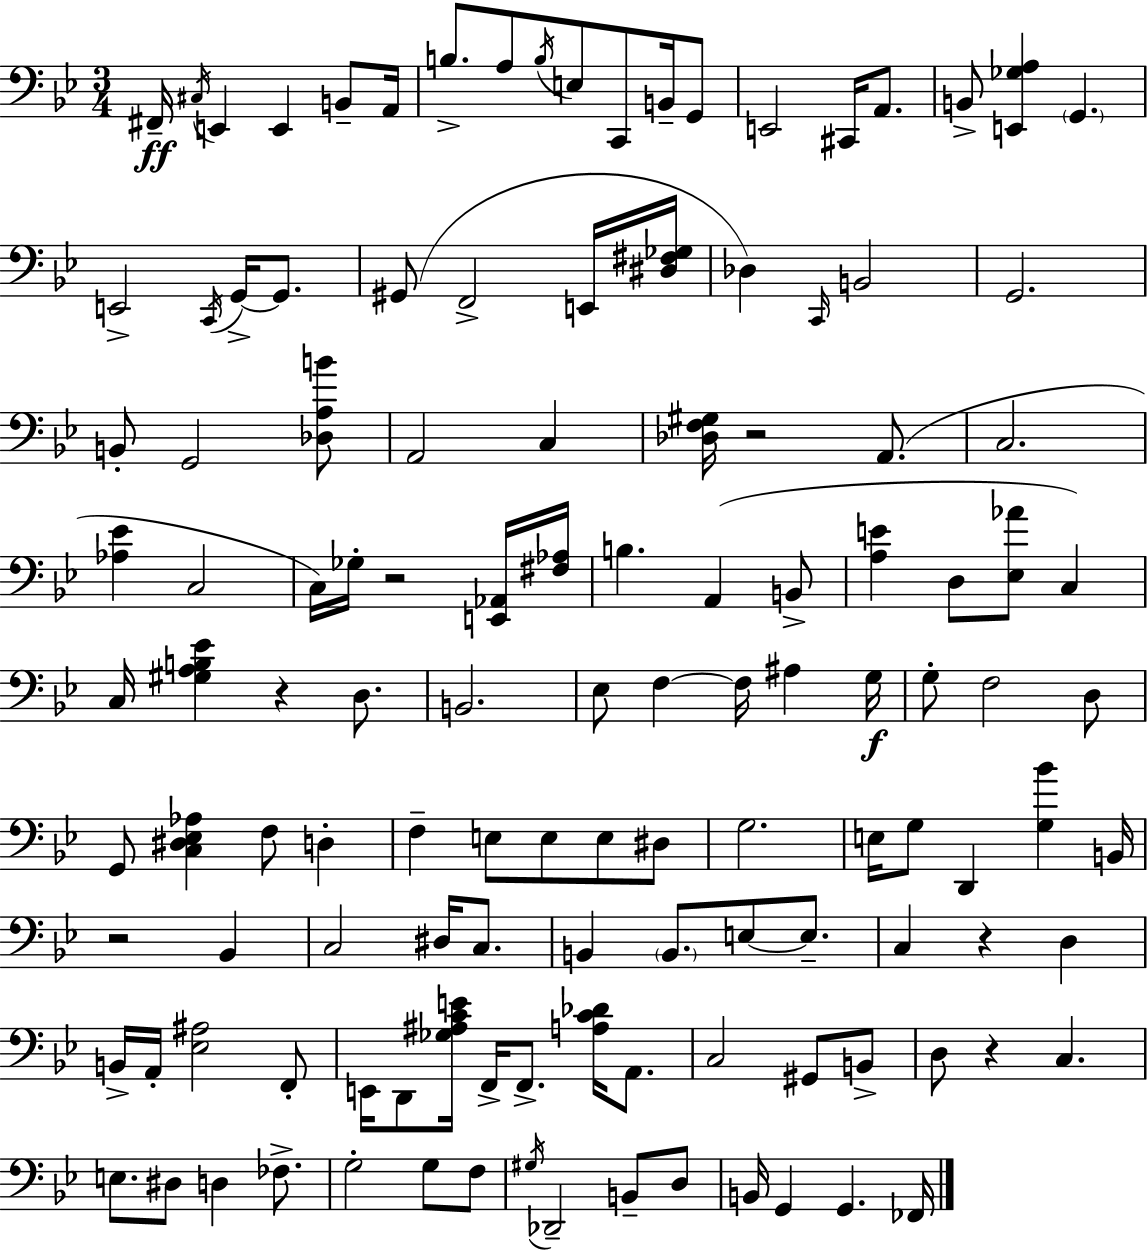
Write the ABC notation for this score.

X:1
T:
M:3/4
L:1/8
K:Gm clef=bass
!ff!!tenuto!^F,,/2 {/^C,/2} =E,,2 =E,,2 !tenuto!=B,, A,,/2 | !accent!=B,3/2 A, {/=B,/2} =E, C,, !tenuto!=B,,/2 G,, | =E,,4 ^C,,/2 A,,3/2 | !accent!=B,, [=E,,_G,A,]2 =G,,3 |
!accent!=E,,4 {/C,,/2} !accent!G,,/2- G,,3/2 | (^G,, !accent!F,,4 =E,,/2 [^D,^F,_G,]/2 | _D,2) {C,,/2} =B,,4 | G,,6 |
.=B,, G,,4 [_D,A,=B] | A,,4 C,2 | [_D,F,^G,]/2 z4 (A,,3/2 | C,6 |
[_A,E]2 C,4 | C,/2) ._G,/2 z4 [=E,,_A,,]/2 [^F,_A,]/2 | =B,3 (A,,2 !accent!=B,, | [A,=E]2 D, [_E,_A] C,2) |
C,/2 [^G,A,=B,E]2 z2 D,3/2 | =B,,6 | E, F,2- F,/2 ^A,2 !f!G,/2 | .G, F,4 D, |
G,, [C,^D,E,_A,]2 F, .=D,2 | !tenuto!F,2 =E, =E, =E, ^D, | G,6 | =E,/2 G, D,,2 [G,B]2 =B,,/2 |
z4 B,,2 | C,4 ^D,/2 C,3/2 | =B,,2 =B,,3/2 =E,- !tenuto!=E,3/2 | C,2 z2 D,2 |
!accent!=B,,/2 .A,,/2 [E,^A,]4 .F,, | =E,,/2 D,, [_G,^A,C=E]/2 !accent!F,,/2 !accent!F,,3/2 [=A,C_D]/2 =A,,3/2 | C,4 ^G,, !accent!=B,, | D, z2 C,3 |
=E,3/2 ^D, =D,2 !accent!_F,3/2 | .G,4 G, F, | {/^G,/2} !tenuto!_D,,4 !tenuto!=B,, =D, | =B,,/2 G,,2 G,,3 _F,,/2 |]